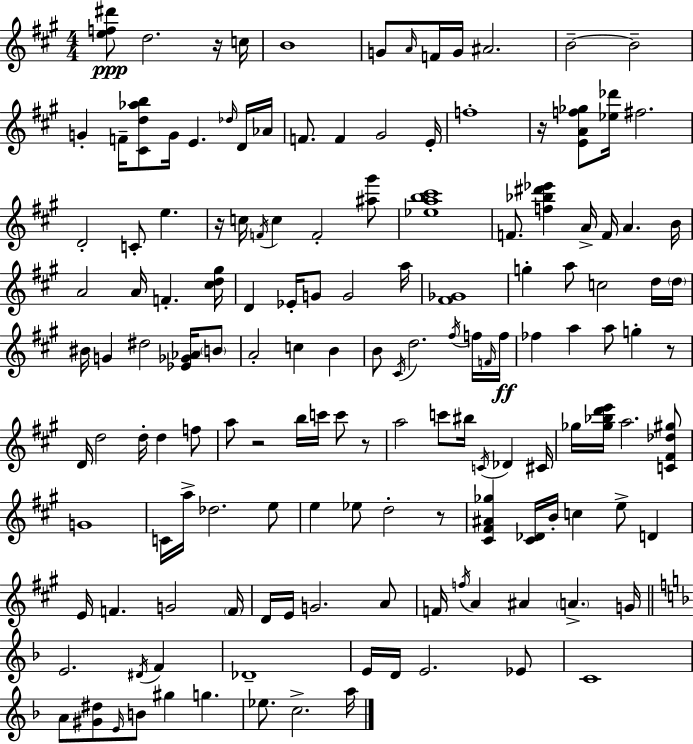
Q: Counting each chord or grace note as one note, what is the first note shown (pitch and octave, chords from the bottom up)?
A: [E5,F5,D#6]